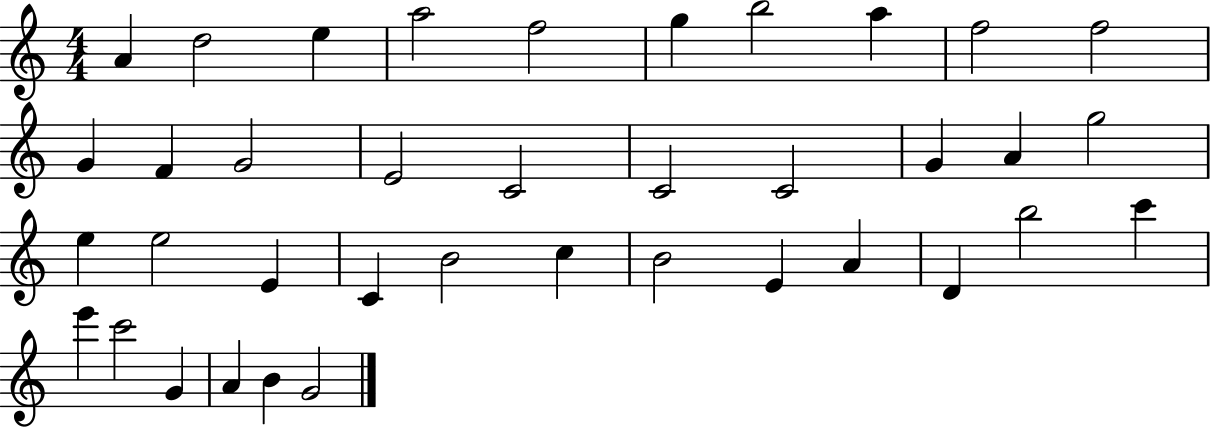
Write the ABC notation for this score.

X:1
T:
M:4/4
L:1/8
K:C
A2 d4 e2 | a4 f4 | g2 b4 a2 | f4 f4 |
G2 F2 G4 | E4 C4 | C4 C4 | G2 A2 g4 |
e2 e4 E2 | C2 B4 c2 | B4 E2 A2 | D2 b4 c'2 |
e'2 c'4 G2 | A2 B2 G4 |]